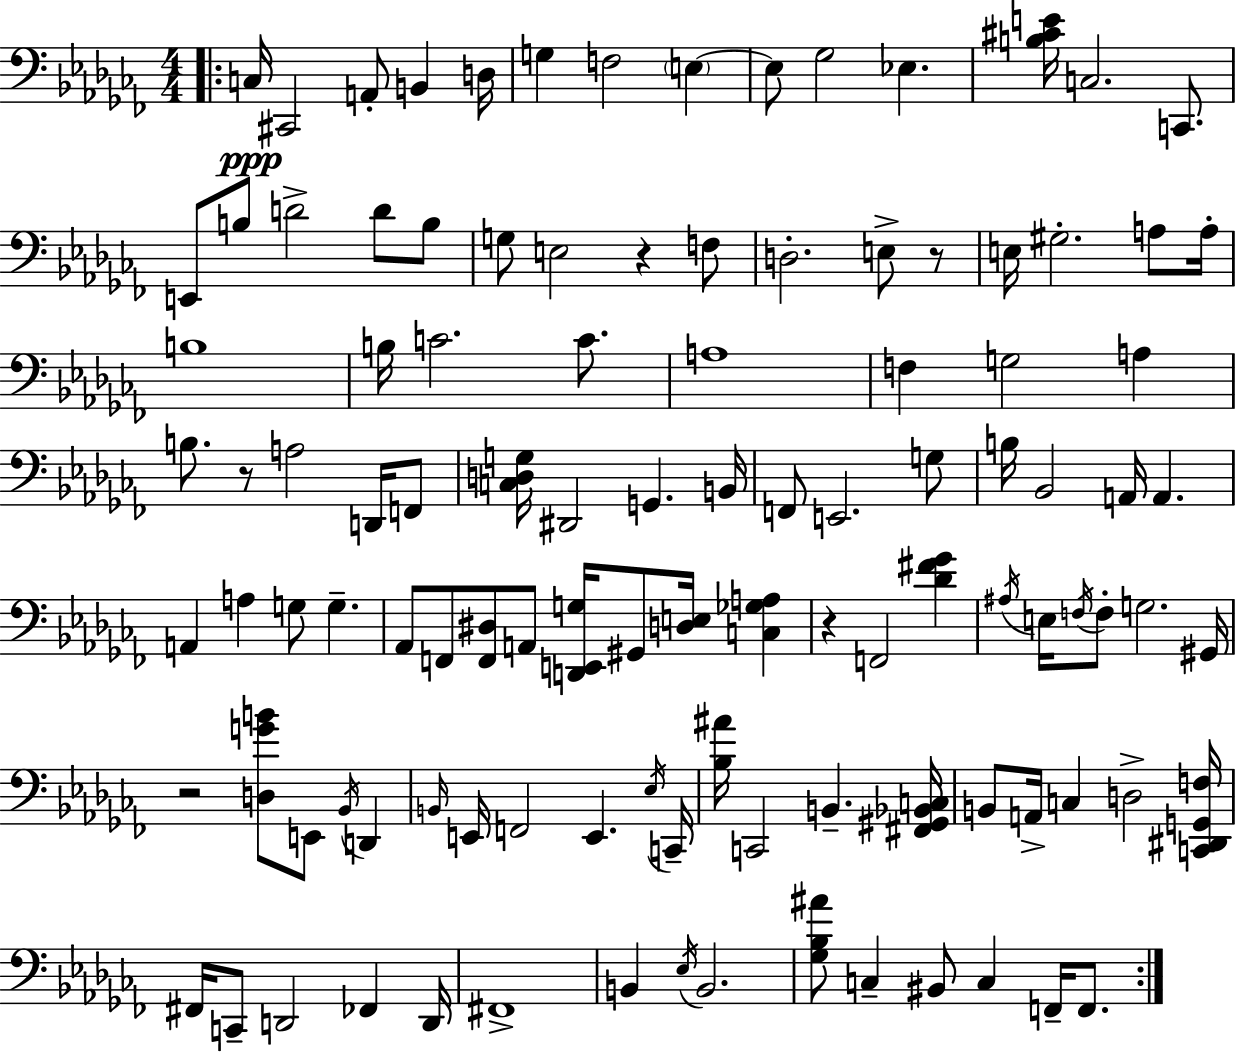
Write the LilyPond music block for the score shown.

{
  \clef bass
  \numericTimeSignature
  \time 4/4
  \key aes \minor
  \repeat volta 2 { \bar ".|:" c16\ppp cis,2 a,8-. b,4 d16 | g4 f2 \parenthesize e4~ | e8 ges2 ees4. | <b cis' e'>16 c2. c,8. | \break e,8 b8 d'2-> d'8 b8 | g8 e2 r4 f8 | d2.-. e8-> r8 | e16 gis2.-. a8 a16-. | \break b1 | b16 c'2. c'8. | a1 | f4 g2 a4 | \break b8. r8 a2 d,16 f,8 | <c d g>16 dis,2 g,4. b,16 | f,8 e,2. g8 | b16 bes,2 a,16 a,4. | \break a,4 a4 g8 g4.-- | aes,8 f,8 <f, dis>8 a,8 <d, e, g>16 gis,8 <d e>16 <c ges a>4 | r4 f,2 <des' fis' ges'>4 | \acciaccatura { ais16 } e16 \acciaccatura { f16 } f8-. g2. gis,16 | \break r2 <d g' b'>8 e,8 \acciaccatura { bes,16 } d,4 | \grace { b,16 } e,16 f,2 e,4. \acciaccatura { ees16 } c,16-- | <bes ais'>16 c,2 b,4.-- <fis, gis, bes, c>16 | b,8 a,16-> c4 d2-> <c, dis, g, f>16 | \break fis,16 c,8-- d,2 fes,4 d,16 | fis,1-> | b,4 \acciaccatura { ees16 } b,2. | <ges bes ais'>8 c4-- bis,8 c4 f,16-- f,8. | \break }
}